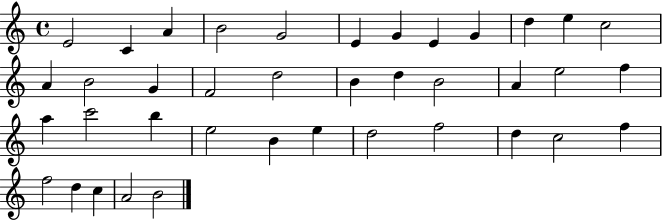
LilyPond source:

{
  \clef treble
  \time 4/4
  \defaultTimeSignature
  \key c \major
  e'2 c'4 a'4 | b'2 g'2 | e'4 g'4 e'4 g'4 | d''4 e''4 c''2 | \break a'4 b'2 g'4 | f'2 d''2 | b'4 d''4 b'2 | a'4 e''2 f''4 | \break a''4 c'''2 b''4 | e''2 b'4 e''4 | d''2 f''2 | d''4 c''2 f''4 | \break f''2 d''4 c''4 | a'2 b'2 | \bar "|."
}